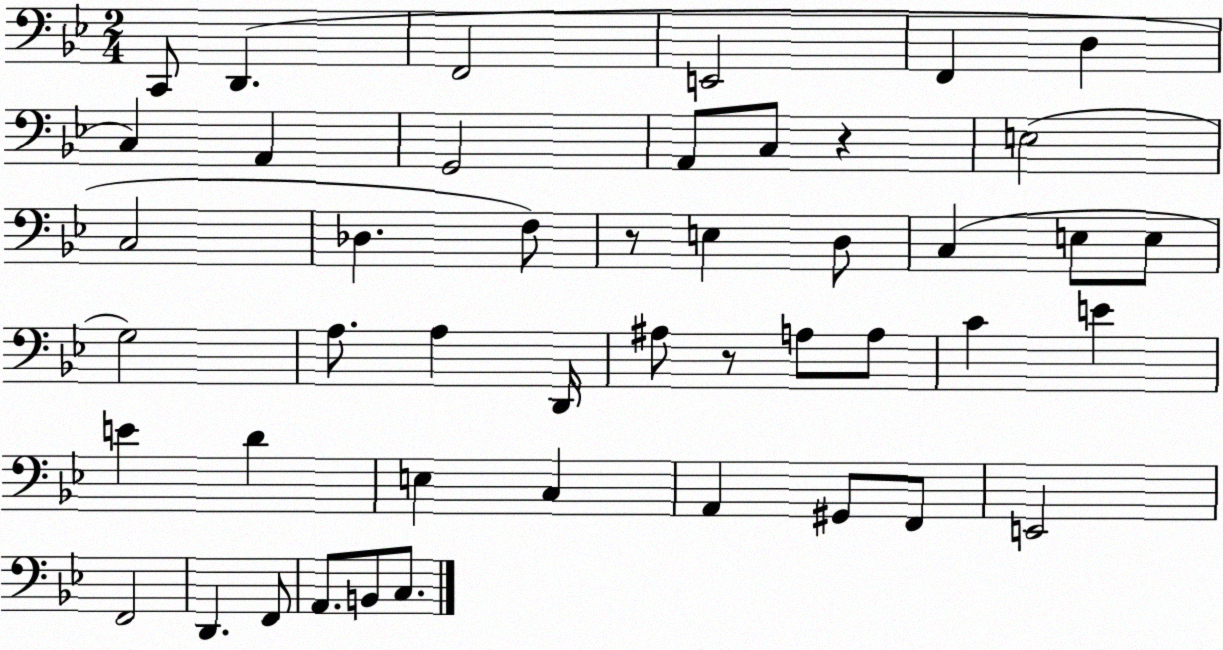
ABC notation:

X:1
T:
M:2/4
L:1/8
K:Bb clef=bass
C,, (D,,3 | F,,4 | =E,,4 | F,,2 D,2 |
C,2) A,,2 | G,,4 | A,, C, z2 | (=E,4 |
C,4 | _D,3 F,) | z =E,2 D, | (C,2 =E, =E, |
G,4) | A,3/2 A,2 D,,/2 | ^A, z =A, =A, | C2 =E2 |
=E2 D2 | =E,2 C,2 | A,,2 ^G,, F,, | =E,,4 |
F,,4 | D,,3 F,, | A,,3/2 =B,, C,3/2 |]